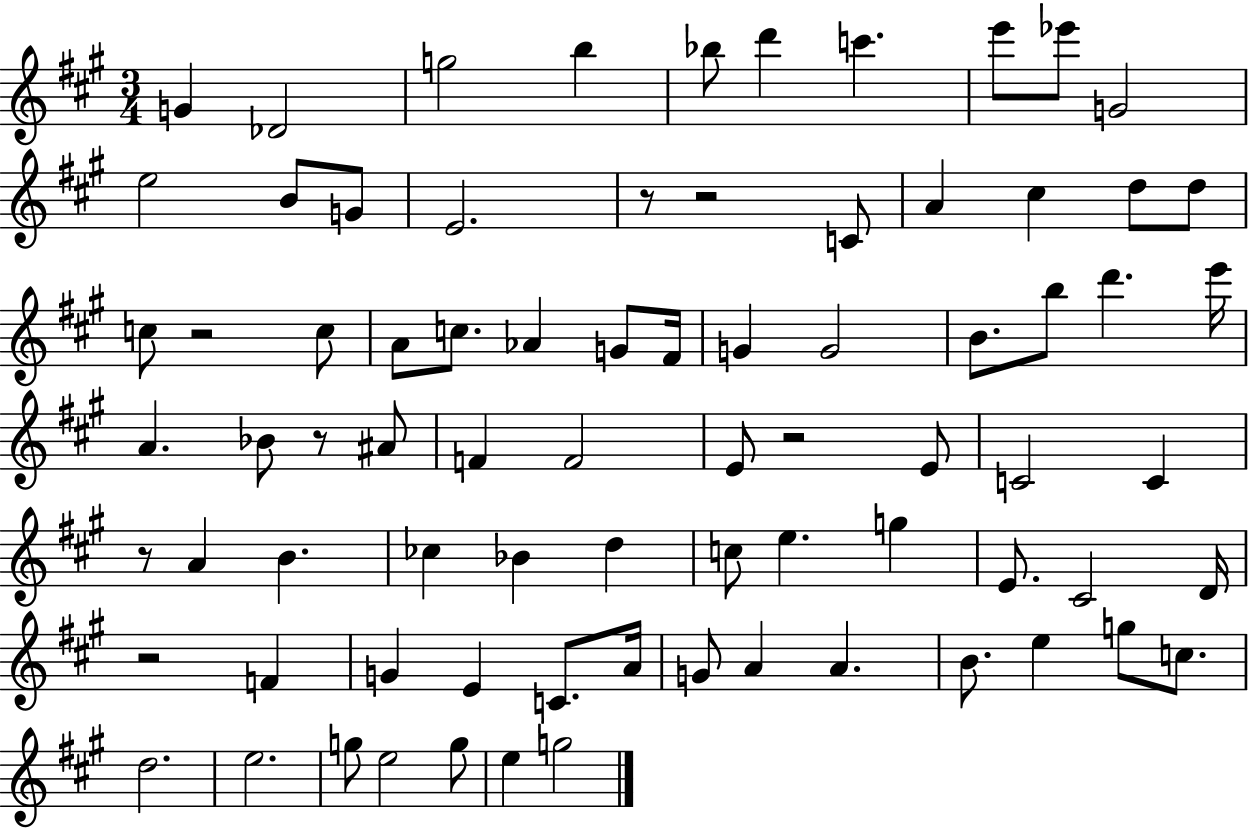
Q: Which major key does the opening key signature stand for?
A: A major